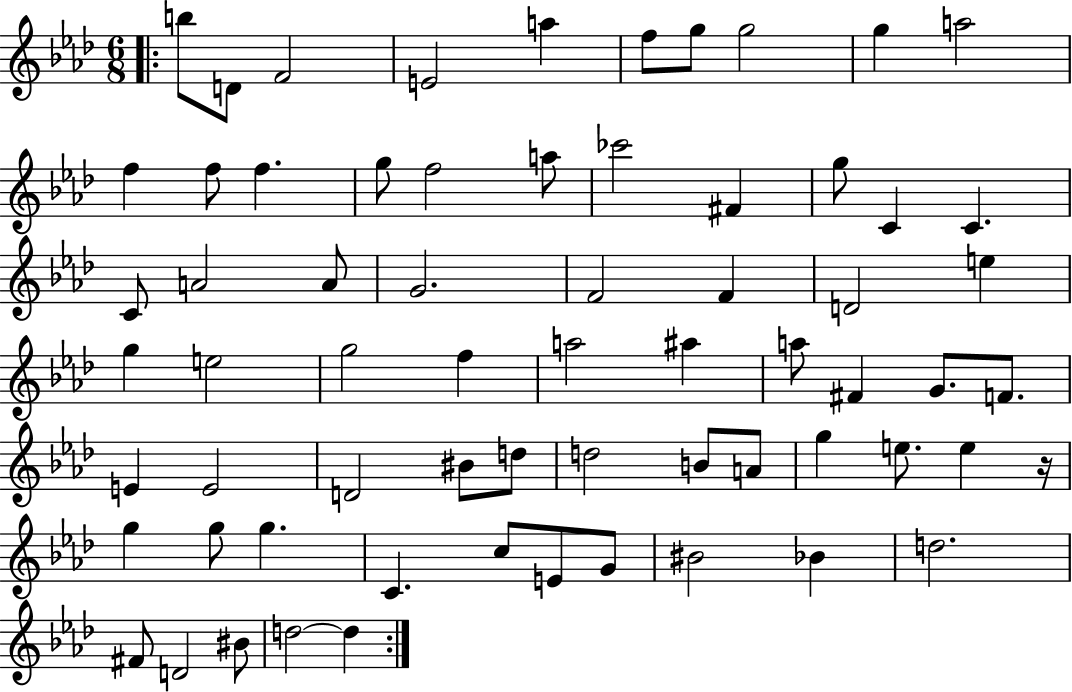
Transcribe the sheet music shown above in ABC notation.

X:1
T:
M:6/8
L:1/8
K:Ab
|: =b =D F4 | =E4 =a2 | f g g4 | g2 =a4 |
f2 f f3 | g f4 =a | _c'4 ^F2 | g C2 C3 |
C =A4 =A | G6 | F4 F2 | =D4 =e2 |
g2 =e4 | g4 f2 | =a4 ^a2 | =a ^F2 G3/2 =F3/2 |
=E2 =E4 | =D4 ^B =d | =d4 =B =A | g2 =e3/2 =e2 z/2 |
g2 g g3 | C3 c =E G | ^B4 _B2 | =d6 |
^F =D4 ^B | =d4- =d2 :|